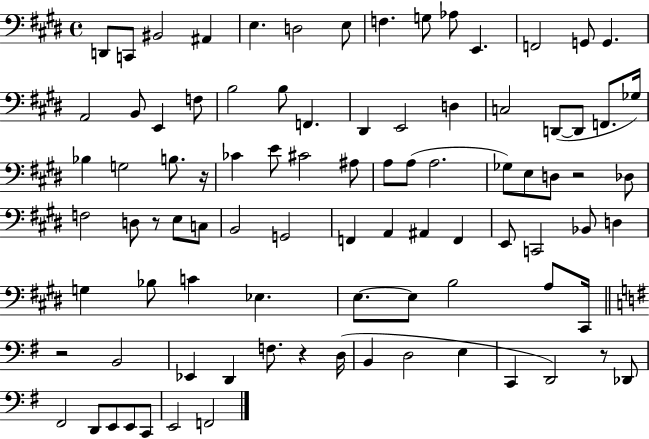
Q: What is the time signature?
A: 4/4